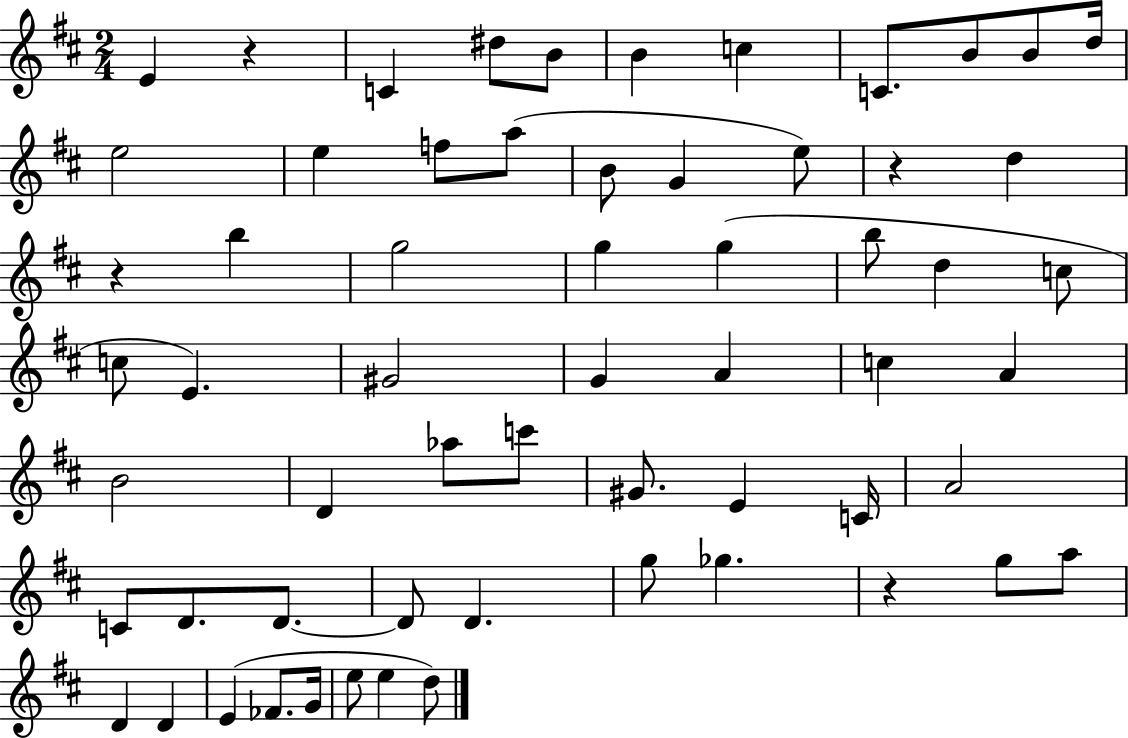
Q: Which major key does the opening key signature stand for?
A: D major